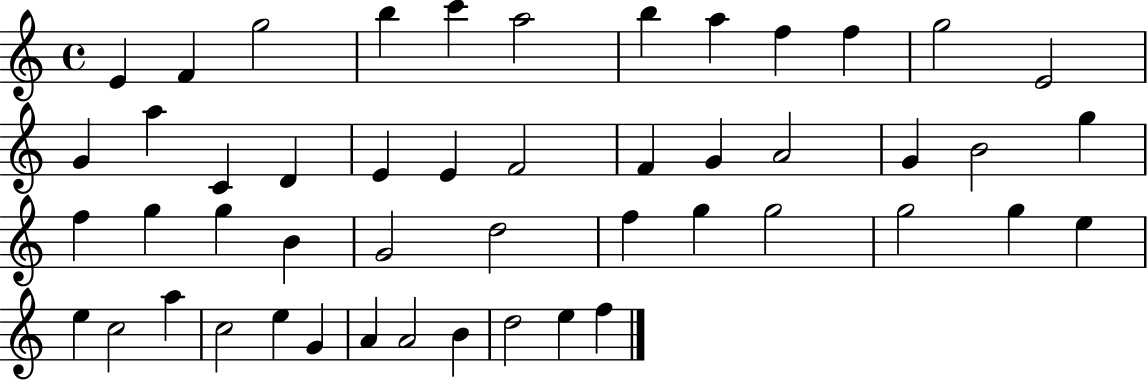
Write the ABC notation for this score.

X:1
T:
M:C
L:1/8
K:C
E2 F2 g4 | b2 c'2 a4 | b2 a2 f2 f2 | g4 E4 |
G2 a2 C2 D2 | E2 E2 F4 | F2 G2 A4 | G2 B4 g2 |
f2 g2 g2 B2 | G4 d4 | f2 g2 g4 | g4 g2 e2 |
e2 c4 a2 | c4 e2 G2 | A2 A4 B2 | d4 e2 f2 |]